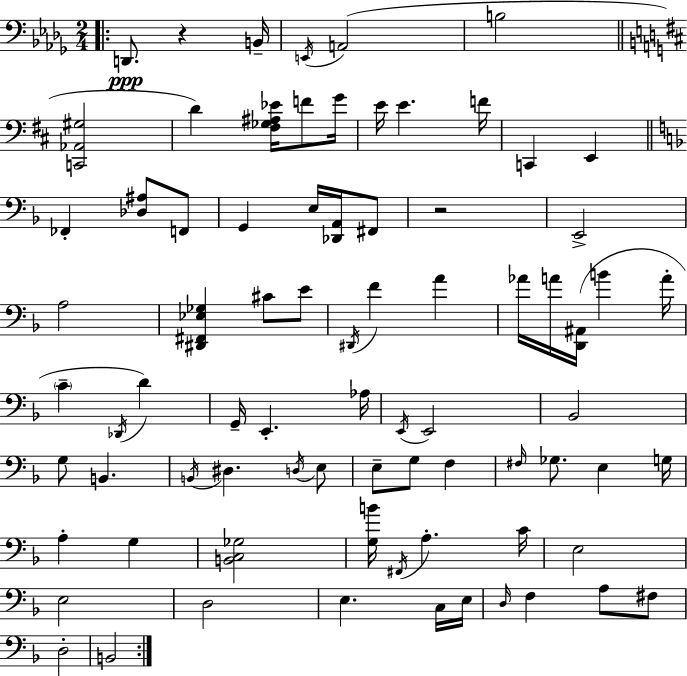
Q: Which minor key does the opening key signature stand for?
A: Bb minor